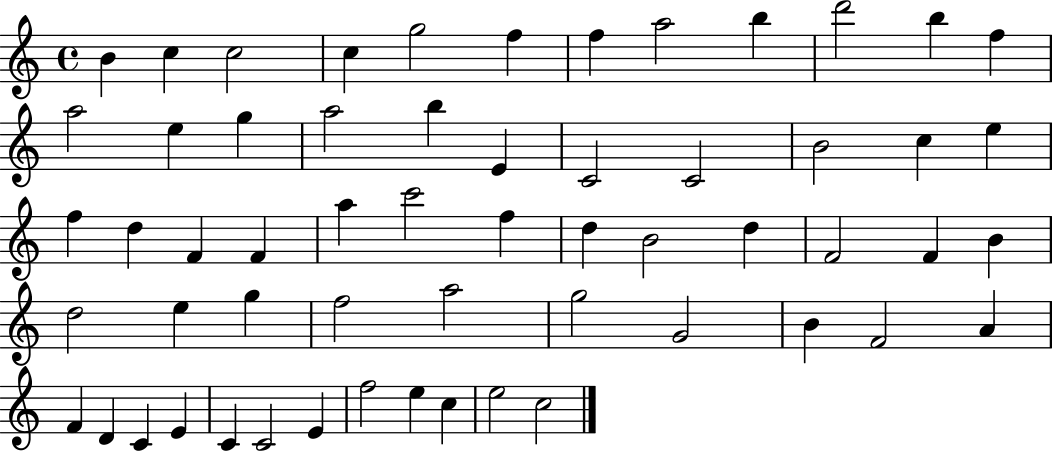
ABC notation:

X:1
T:
M:C
L:1/8
K:C
B2 c2 c4 | c2 g4 f2 | f2 a4 b2 | d'4 b2 f2 |
a4 e2 g2 | a4 b2 E2 | C4 C4 | B4 c2 e2 |
f2 d2 F2 F2 | a2 c'4 f2 | d2 B4 d2 | F4 F2 B2 |
d4 e2 g2 | f4 a4 | g4 G4 | B2 F4 A2 |
F2 D2 C2 E2 | C2 C4 E2 | f4 e2 c2 | e4 c4 |]